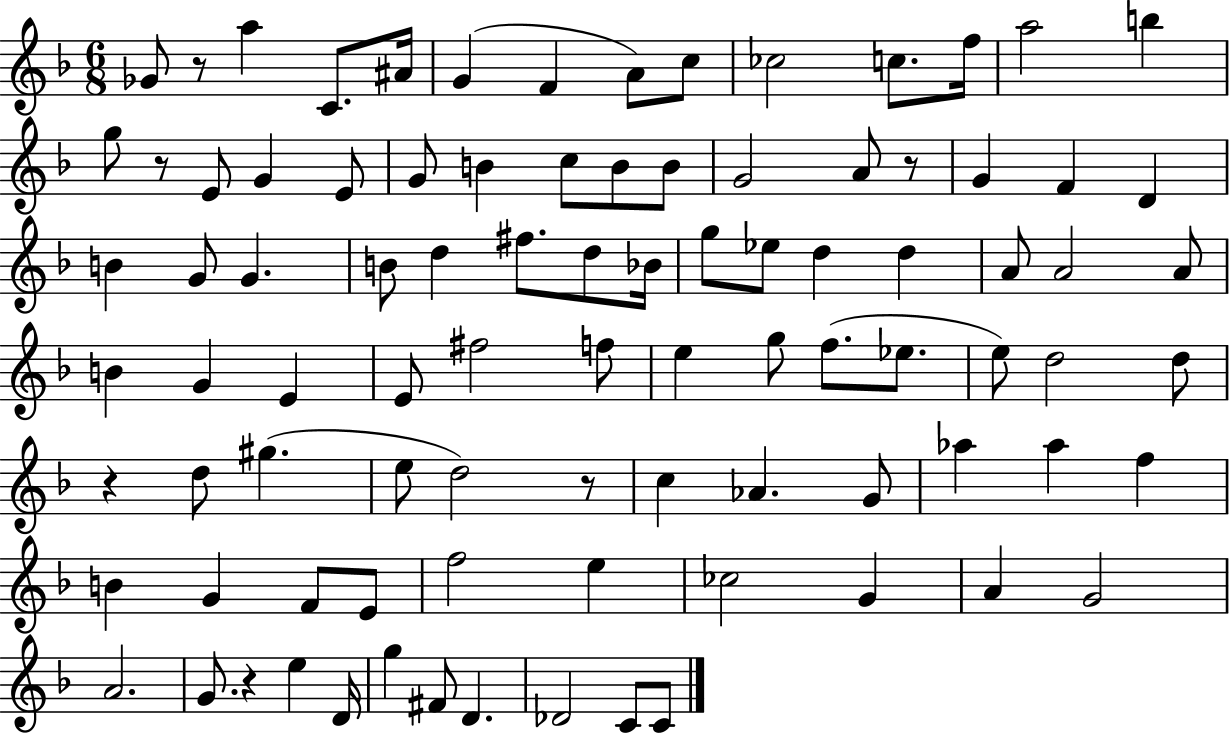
{
  \clef treble
  \numericTimeSignature
  \time 6/8
  \key f \major
  ges'8 r8 a''4 c'8. ais'16 | g'4( f'4 a'8) c''8 | ces''2 c''8. f''16 | a''2 b''4 | \break g''8 r8 e'8 g'4 e'8 | g'8 b'4 c''8 b'8 b'8 | g'2 a'8 r8 | g'4 f'4 d'4 | \break b'4 g'8 g'4. | b'8 d''4 fis''8. d''8 bes'16 | g''8 ees''8 d''4 d''4 | a'8 a'2 a'8 | \break b'4 g'4 e'4 | e'8 fis''2 f''8 | e''4 g''8 f''8.( ees''8. | e''8) d''2 d''8 | \break r4 d''8 gis''4.( | e''8 d''2) r8 | c''4 aes'4. g'8 | aes''4 aes''4 f''4 | \break b'4 g'4 f'8 e'8 | f''2 e''4 | ces''2 g'4 | a'4 g'2 | \break a'2. | g'8. r4 e''4 d'16 | g''4 fis'8 d'4. | des'2 c'8 c'8 | \break \bar "|."
}